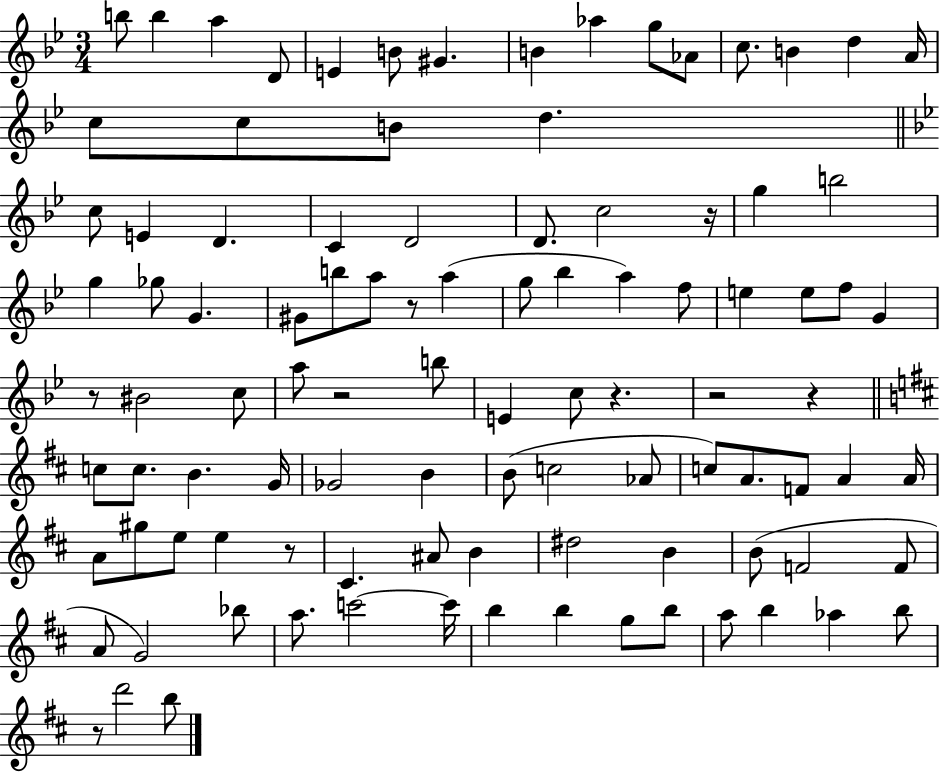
{
  \clef treble
  \numericTimeSignature
  \time 3/4
  \key bes \major
  b''8 b''4 a''4 d'8 | e'4 b'8 gis'4. | b'4 aes''4 g''8 aes'8 | c''8. b'4 d''4 a'16 | \break c''8 c''8 b'8 d''4. | \bar "||" \break \key bes \major c''8 e'4 d'4. | c'4 d'2 | d'8. c''2 r16 | g''4 b''2 | \break g''4 ges''8 g'4. | gis'8 b''8 a''8 r8 a''4( | g''8 bes''4 a''4) f''8 | e''4 e''8 f''8 g'4 | \break r8 bis'2 c''8 | a''8 r2 b''8 | e'4 c''8 r4. | r2 r4 | \break \bar "||" \break \key d \major c''8 c''8. b'4. g'16 | ges'2 b'4 | b'8( c''2 aes'8 | c''8) a'8. f'8 a'4 a'16 | \break a'8 gis''8 e''8 e''4 r8 | cis'4. ais'8 b'4 | dis''2 b'4 | b'8( f'2 f'8 | \break a'8 g'2) bes''8 | a''8. c'''2~ c'''16 | b''4 b''4 g''8 b''8 | a''8 b''4 aes''4 b''8 | \break r8 d'''2 b''8 | \bar "|."
}